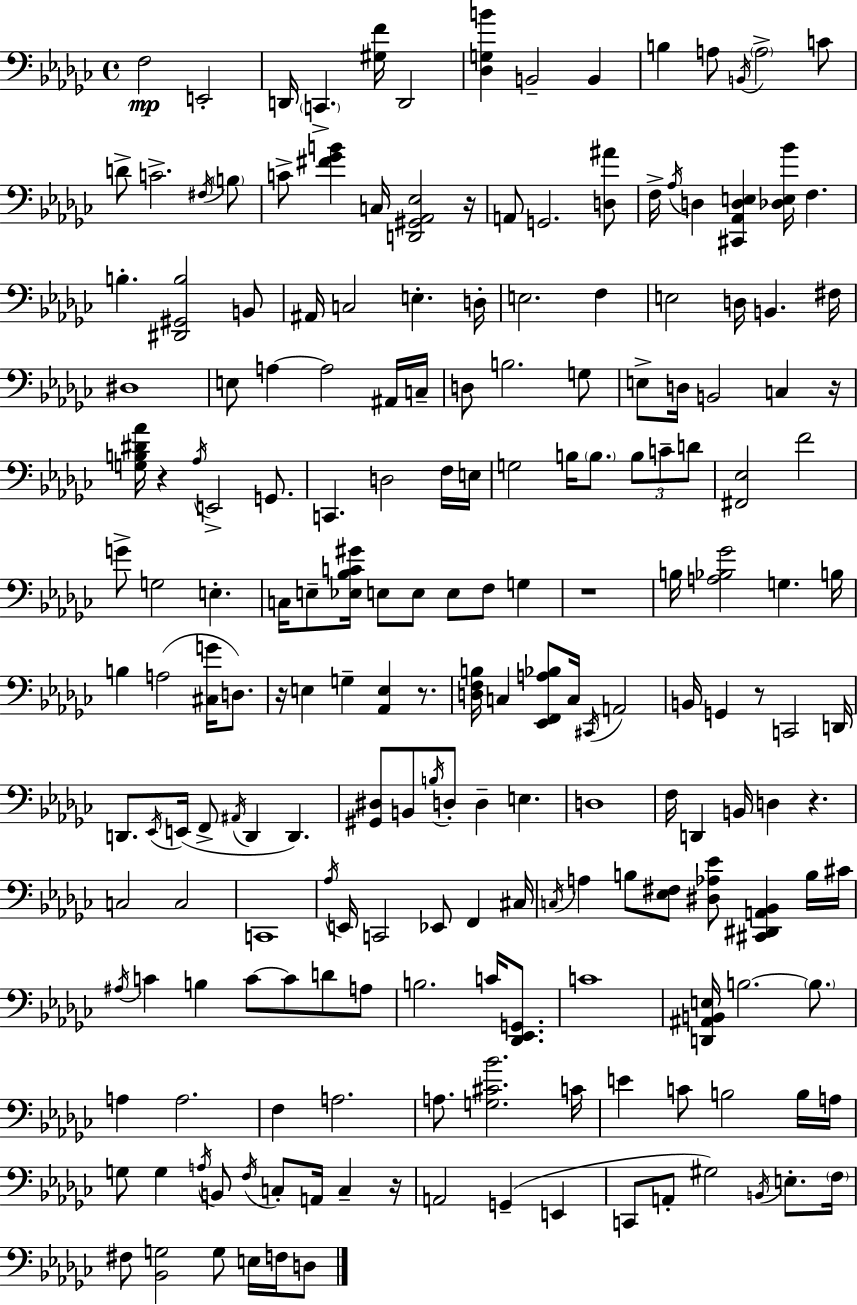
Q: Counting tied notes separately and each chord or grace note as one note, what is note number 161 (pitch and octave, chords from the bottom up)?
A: C4